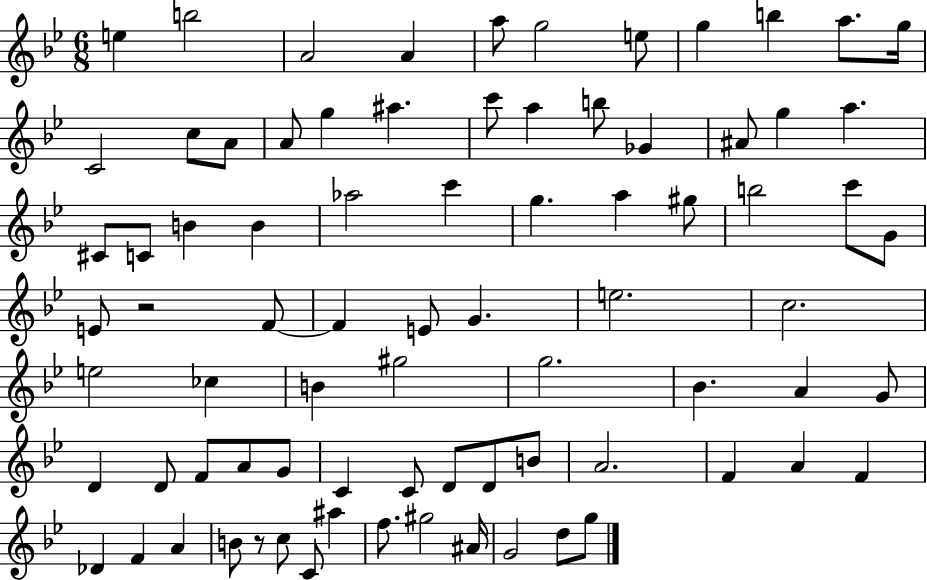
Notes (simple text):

E5/q B5/h A4/h A4/q A5/e G5/h E5/e G5/q B5/q A5/e. G5/s C4/h C5/e A4/e A4/e G5/q A#5/q. C6/e A5/q B5/e Gb4/q A#4/e G5/q A5/q. C#4/e C4/e B4/q B4/q Ab5/h C6/q G5/q. A5/q G#5/e B5/h C6/e G4/e E4/e R/h F4/e F4/q E4/e G4/q. E5/h. C5/h. E5/h Cb5/q B4/q G#5/h G5/h. Bb4/q. A4/q G4/e D4/q D4/e F4/e A4/e G4/e C4/q C4/e D4/e D4/e B4/e A4/h. F4/q A4/q F4/q Db4/q F4/q A4/q B4/e R/e C5/e C4/e A#5/q F5/e. G#5/h A#4/s G4/h D5/e G5/e